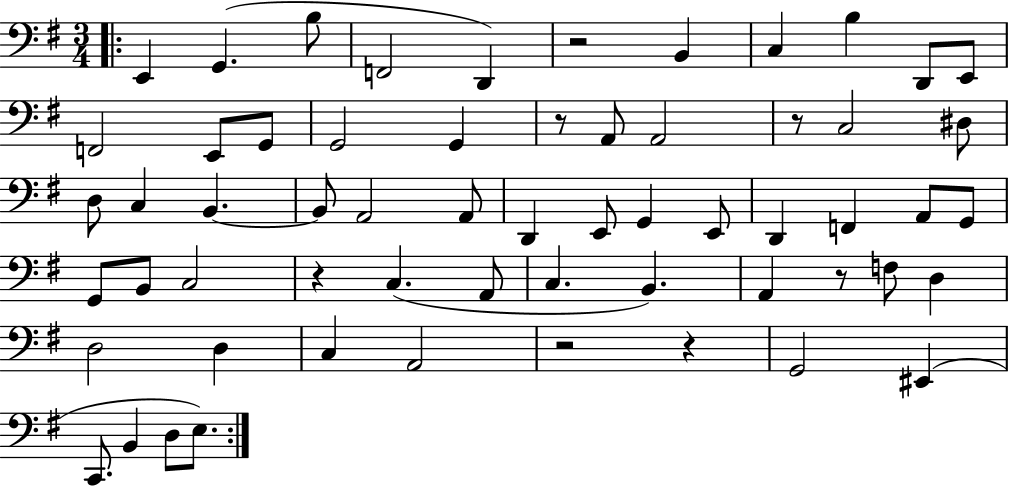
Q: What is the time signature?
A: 3/4